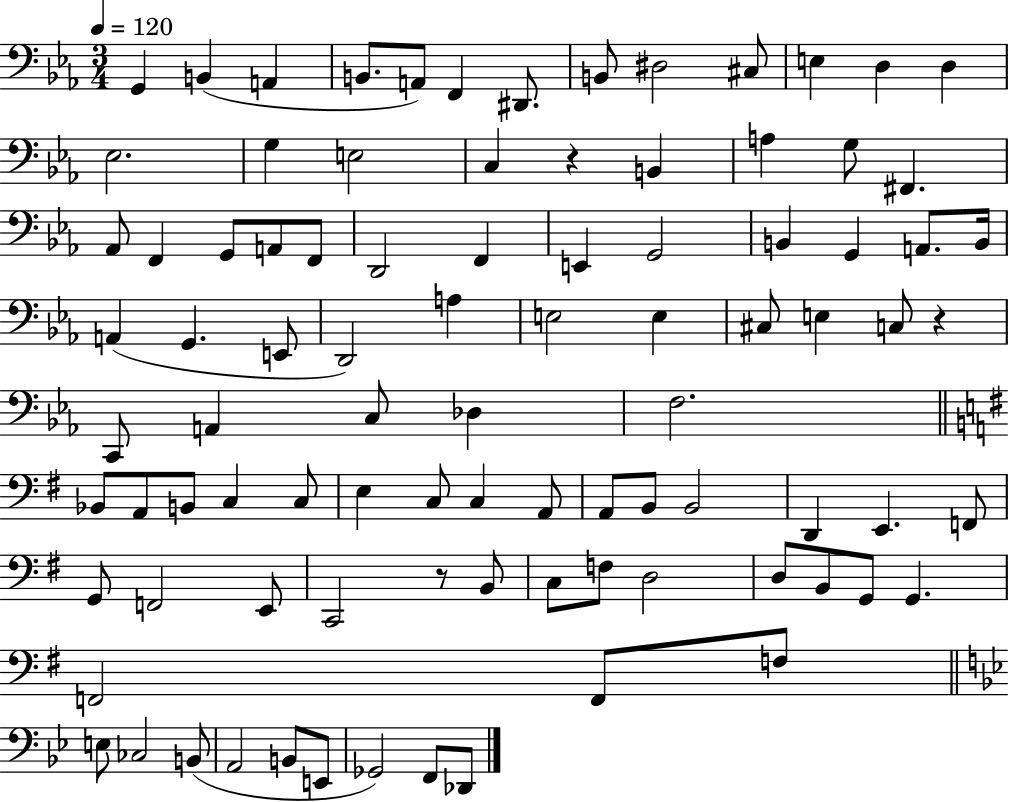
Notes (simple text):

G2/q B2/q A2/q B2/e. A2/e F2/q D#2/e. B2/e D#3/h C#3/e E3/q D3/q D3/q Eb3/h. G3/q E3/h C3/q R/q B2/q A3/q G3/e F#2/q. Ab2/e F2/q G2/e A2/e F2/e D2/h F2/q E2/q G2/h B2/q G2/q A2/e. B2/s A2/q G2/q. E2/e D2/h A3/q E3/h E3/q C#3/e E3/q C3/e R/q C2/e A2/q C3/e Db3/q F3/h. Bb2/e A2/e B2/e C3/q C3/e E3/q C3/e C3/q A2/e A2/e B2/e B2/h D2/q E2/q. F2/e G2/e F2/h E2/e C2/h R/e B2/e C3/e F3/e D3/h D3/e B2/e G2/e G2/q. F2/h F2/e F3/e E3/e Cb3/h B2/e A2/h B2/e E2/e Gb2/h F2/e Db2/e